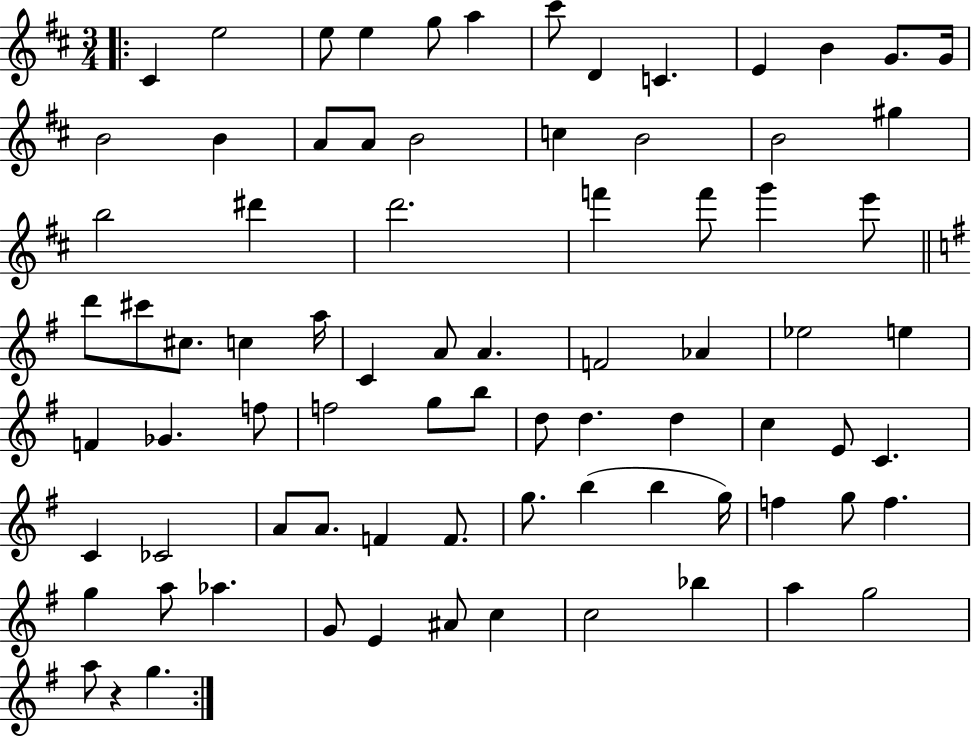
C#4/q E5/h E5/e E5/q G5/e A5/q C#6/e D4/q C4/q. E4/q B4/q G4/e. G4/s B4/h B4/q A4/e A4/e B4/h C5/q B4/h B4/h G#5/q B5/h D#6/q D6/h. F6/q F6/e G6/q E6/e D6/e C#6/e C#5/e. C5/q A5/s C4/q A4/e A4/q. F4/h Ab4/q Eb5/h E5/q F4/q Gb4/q. F5/e F5/h G5/e B5/e D5/e D5/q. D5/q C5/q E4/e C4/q. C4/q Cb4/h A4/e A4/e. F4/q F4/e. G5/e. B5/q B5/q G5/s F5/q G5/e F5/q. G5/q A5/e Ab5/q. G4/e E4/q A#4/e C5/q C5/h Bb5/q A5/q G5/h A5/e R/q G5/q.